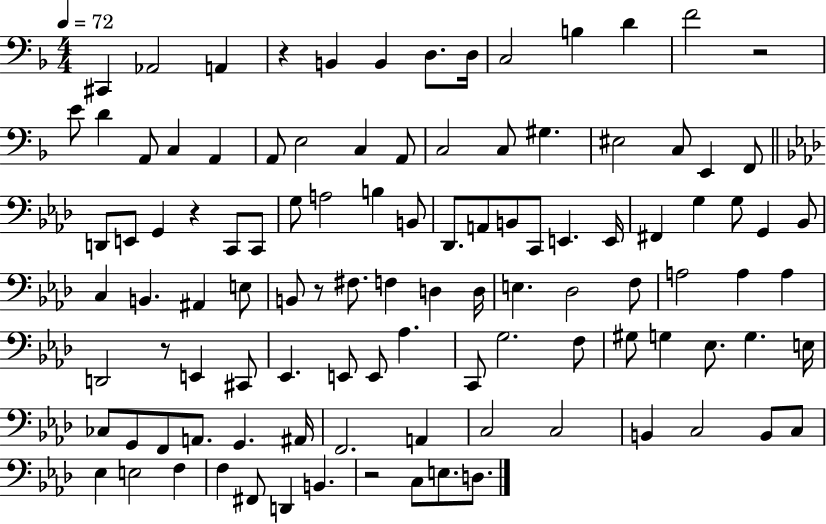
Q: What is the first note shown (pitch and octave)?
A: C#2